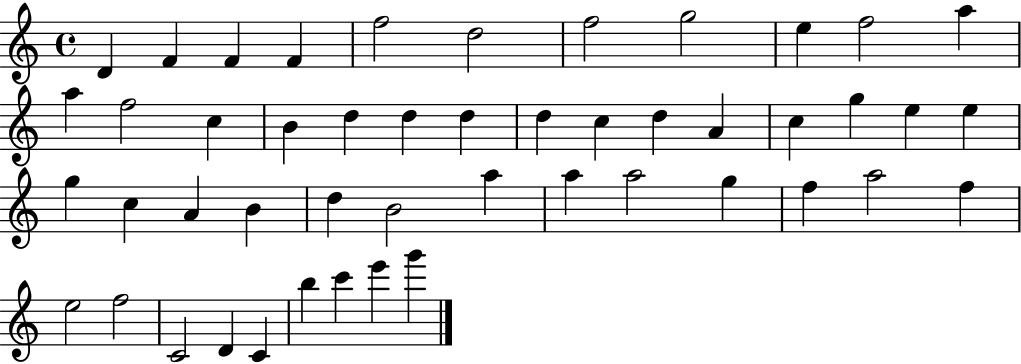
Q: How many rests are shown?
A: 0